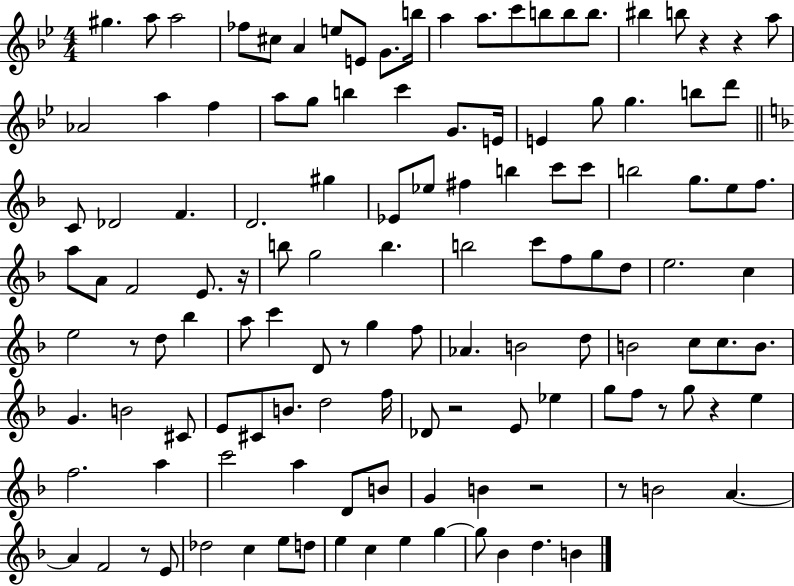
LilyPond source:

{
  \clef treble
  \numericTimeSignature
  \time 4/4
  \key bes \major
  gis''4. a''8 a''2 | fes''8 cis''8 a'4 e''8 e'8 g'8. b''16 | a''4 a''8. c'''8 b''8 b''8 b''8. | bis''4 b''8 r4 r4 a''8 | \break aes'2 a''4 f''4 | a''8 g''8 b''4 c'''4 g'8. e'16 | e'4 g''8 g''4. b''8 d'''8 | \bar "||" \break \key f \major c'8 des'2 f'4. | d'2. gis''4 | ees'8 ees''8 fis''4 b''4 c'''8 c'''8 | b''2 g''8. e''8 f''8. | \break a''8 a'8 f'2 e'8. r16 | b''8 g''2 b''4. | b''2 c'''8 f''8 g''8 d''8 | e''2. c''4 | \break e''2 r8 d''8 bes''4 | a''8 c'''4 d'8 r8 g''4 f''8 | aes'4. b'2 d''8 | b'2 c''8 c''8. b'8. | \break g'4. b'2 cis'8 | e'8 cis'8 b'8. d''2 f''16 | des'8 r2 e'8 ees''4 | g''8 f''8 r8 g''8 r4 e''4 | \break f''2. a''4 | c'''2 a''4 d'8 b'8 | g'4 b'4 r2 | r8 b'2 a'4.~ | \break a'4 f'2 r8 e'8 | des''2 c''4 e''8 d''8 | e''4 c''4 e''4 g''4~ | g''8 bes'4 d''4. b'4 | \break \bar "|."
}